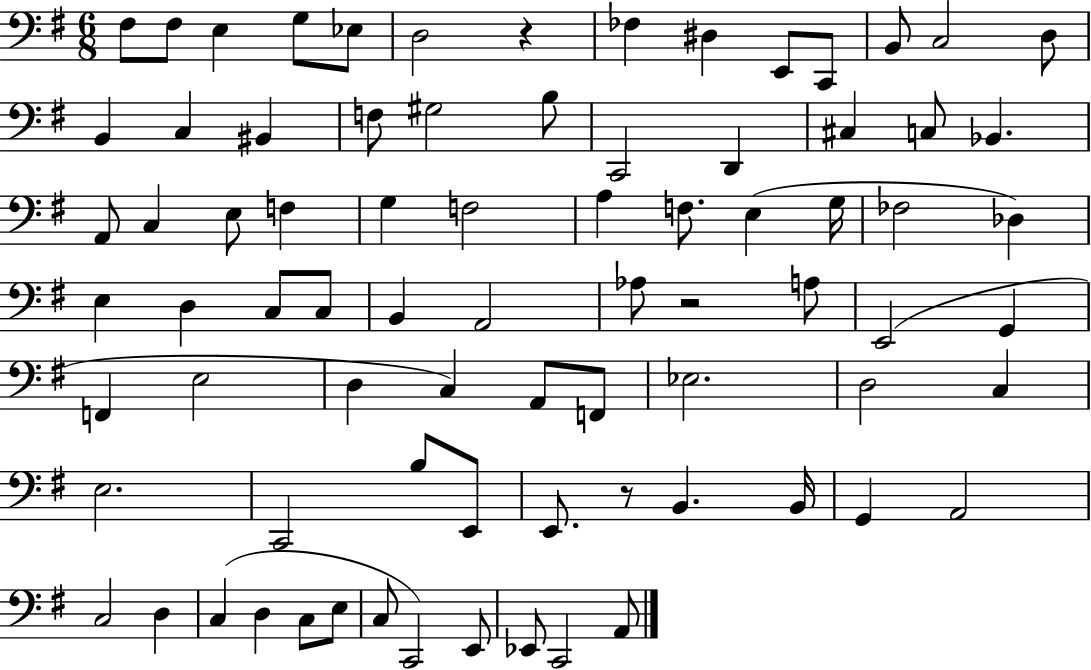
F#3/e F#3/e E3/q G3/e Eb3/e D3/h R/q Fb3/q D#3/q E2/e C2/e B2/e C3/h D3/e B2/q C3/q B#2/q F3/e G#3/h B3/e C2/h D2/q C#3/q C3/e Bb2/q. A2/e C3/q E3/e F3/q G3/q F3/h A3/q F3/e. E3/q G3/s Fb3/h Db3/q E3/q D3/q C3/e C3/e B2/q A2/h Ab3/e R/h A3/e E2/h G2/q F2/q E3/h D3/q C3/q A2/e F2/e Eb3/h. D3/h C3/q E3/h. C2/h B3/e E2/e E2/e. R/e B2/q. B2/s G2/q A2/h C3/h D3/q C3/q D3/q C3/e E3/e C3/e C2/h E2/e Eb2/e C2/h A2/e